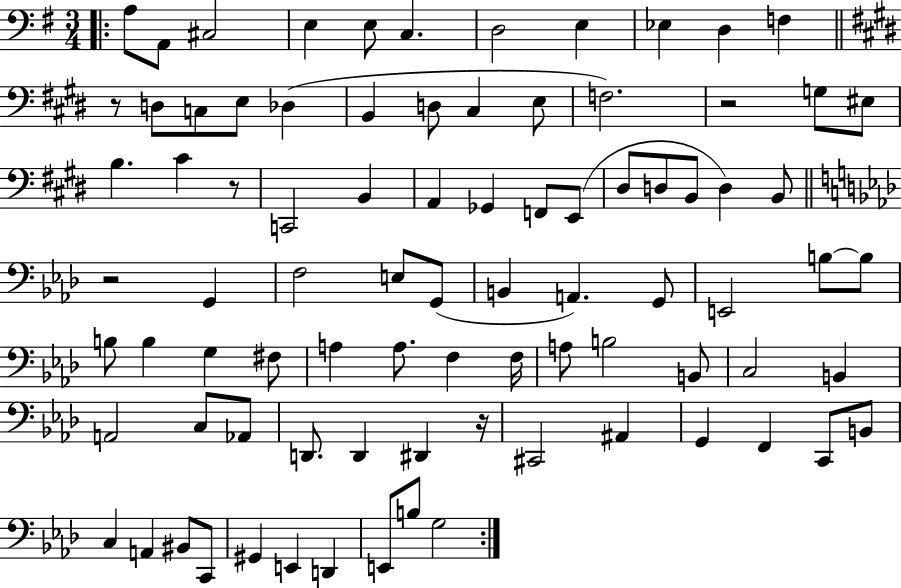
X:1
T:
M:3/4
L:1/8
K:G clef=bass
|: A, A,, ^C,4 | E,2 E, C,3 | D,4 E,2 | _E,2 D,2 =F,2 ||
K:E clef=bass
z =D, =C, E, (_D,2 | B,,2 =D, C,2 E, | =F,6) | z4 =G, ^E, |
B,3 C2 z | =C,,4 B,,2 | A,,2 _G,,2 =F,, (E,, | D, =D, B,, =D,2) B,, ||
K:Ab clef=bass
z4 G,,2 | F,4 =E, (G,, | =B,,2 =A,,3) G,, | =E,,4 =B,- =B, |
=B, =B,2 G,2 ^F, | =A,2 =A,3/2 F,2 F,/2 | =A, =B,4 =B,, | C,4 =B,,2 |
=A,,4 C, _A,, | =D,,3/2 =D,,2 ^D,,2 z/2 | ^C,,4 ^A,,2 | G,,2 F,,2 C,, =B,, |
C,2 =A,,2 ^B,, C,, | ^G,,2 =E,,2 =D,,2 | =E,, =B, G,4 :|